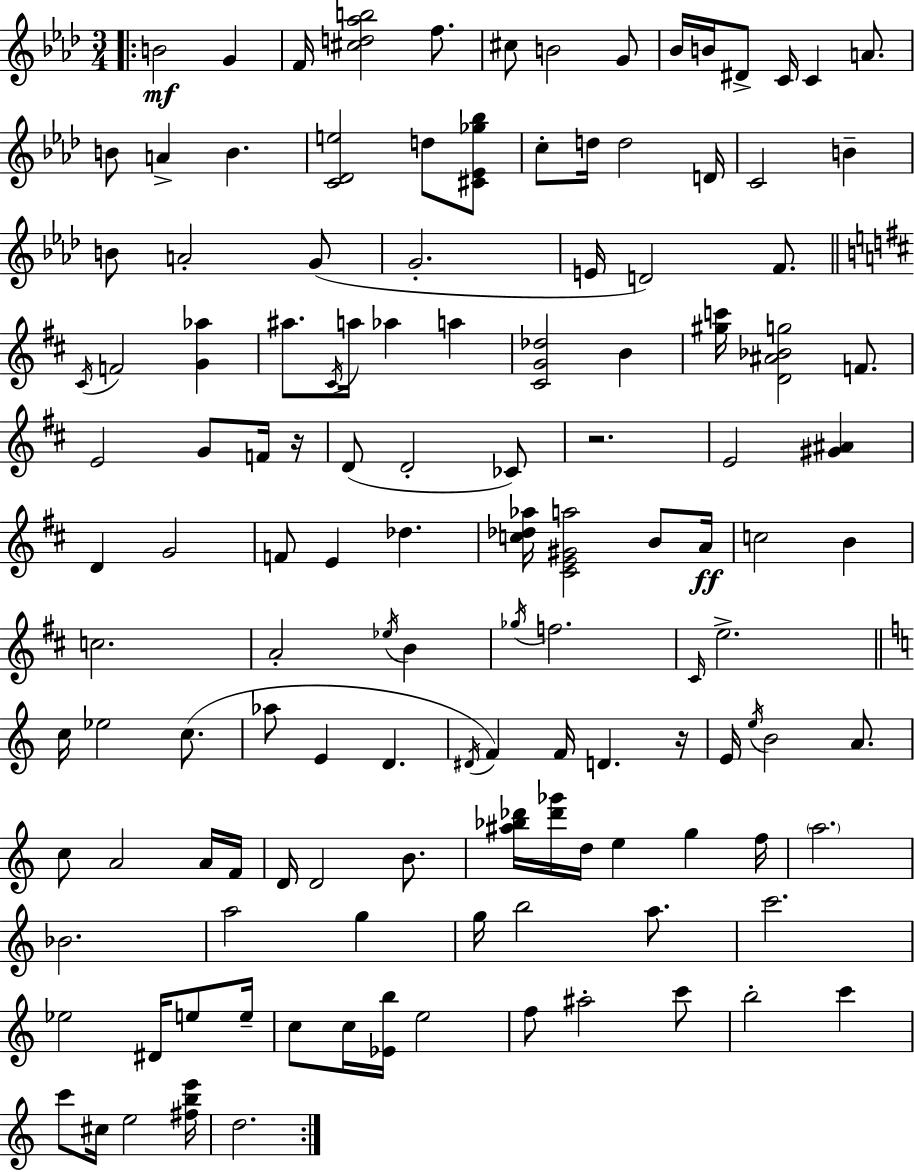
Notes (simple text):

B4/h G4/q F4/s [C#5,D5,Ab5,B5]/h F5/e. C#5/e B4/h G4/e Bb4/s B4/s D#4/e C4/s C4/q A4/e. B4/e A4/q B4/q. [C4,Db4,E5]/h D5/e [C#4,Eb4,Gb5,Bb5]/e C5/e D5/s D5/h D4/s C4/h B4/q B4/e A4/h G4/e G4/h. E4/s D4/h F4/e. {C#4/s} F4/h [G4,Ab5]/q A#5/e. {C#4/s} A5/s Ab5/q A5/q [C#4,G4,Db5]/h B4/q [G#5,C6]/s [D4,A#4,Bb4,G5]/h F4/e. E4/h G4/e F4/s R/s D4/e D4/h Cb4/e R/h. E4/h [G#4,A#4]/q D4/q G4/h F4/e E4/q Db5/q. [C5,Db5,Ab5]/s [C#4,E4,G#4,A5]/h B4/e A4/s C5/h B4/q C5/h. A4/h {Eb5/s} B4/q {Gb5/s} F5/h. {C#4/s} E5/h. C5/s Eb5/h C5/e. Ab5/e E4/q D4/q. {D#4/s} F4/q F4/s D4/q. R/s E4/s {E5/s} B4/h A4/e. C5/e A4/h A4/s F4/s D4/s D4/h B4/e. [A#5,Bb5,Db6]/s [Db6,Gb6]/s D5/s E5/q G5/q F5/s A5/h. Bb4/h. A5/h G5/q G5/s B5/h A5/e. C6/h. Eb5/h D#4/s E5/e E5/s C5/e C5/s [Eb4,B5]/s E5/h F5/e A#5/h C6/e B5/h C6/q C6/e C#5/s E5/h [F#5,B5,E6]/s D5/h.